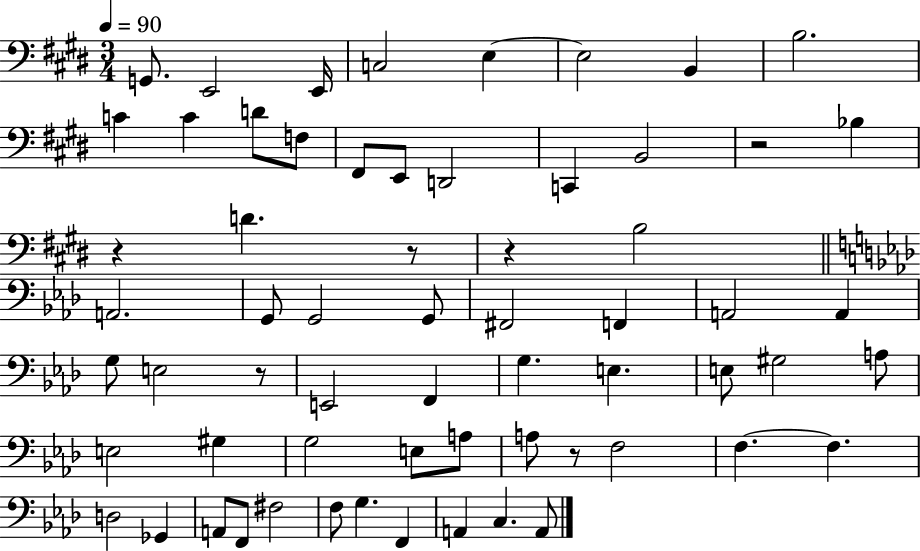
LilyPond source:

{
  \clef bass
  \numericTimeSignature
  \time 3/4
  \key e \major
  \tempo 4 = 90
  g,8. e,2 e,16 | c2 e4~ | e2 b,4 | b2. | \break c'4 c'4 d'8 f8 | fis,8 e,8 d,2 | c,4 b,2 | r2 bes4 | \break r4 d'4. r8 | r4 b2 | \bar "||" \break \key aes \major a,2. | g,8 g,2 g,8 | fis,2 f,4 | a,2 a,4 | \break g8 e2 r8 | e,2 f,4 | g4. e4. | e8 gis2 a8 | \break e2 gis4 | g2 e8 a8 | a8 r8 f2 | f4.~ f4. | \break d2 ges,4 | a,8 f,8 fis2 | f8 g4. f,4 | a,4 c4. a,8 | \break \bar "|."
}